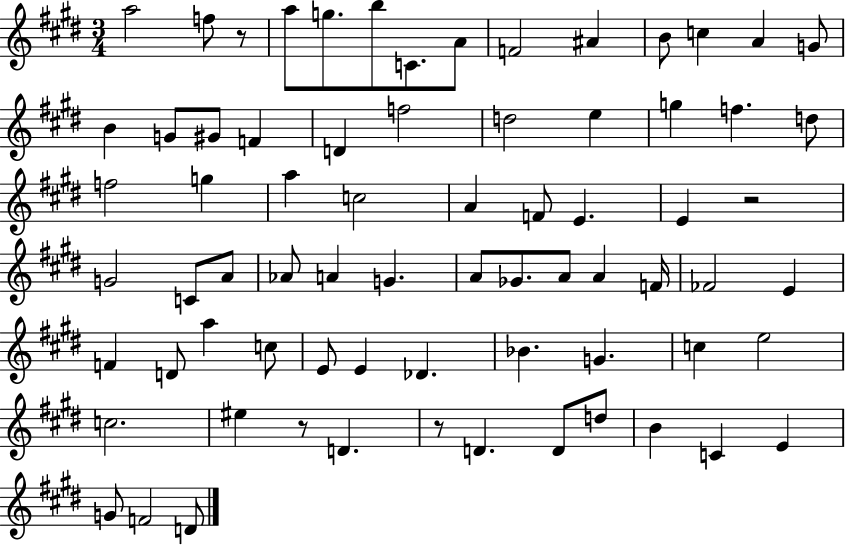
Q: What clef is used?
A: treble